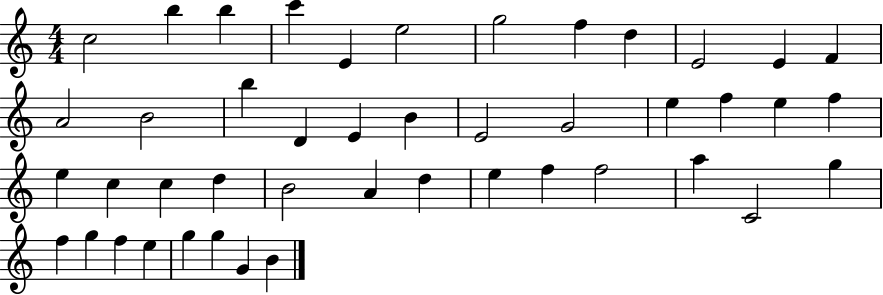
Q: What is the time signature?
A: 4/4